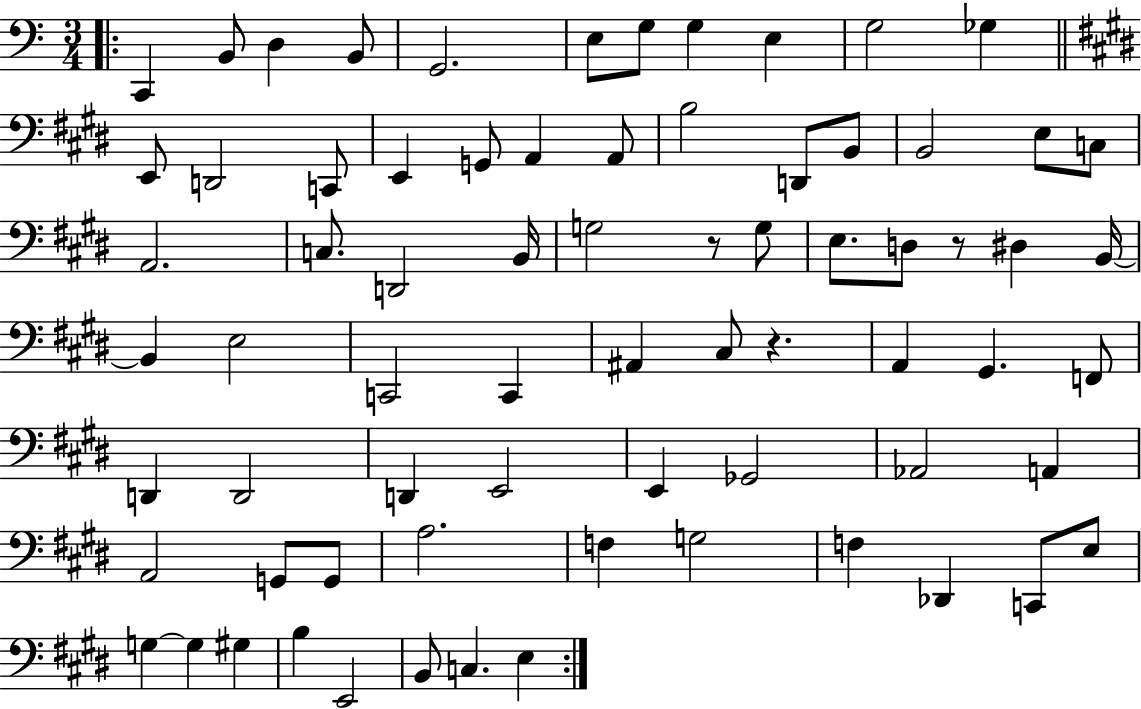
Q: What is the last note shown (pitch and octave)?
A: E3